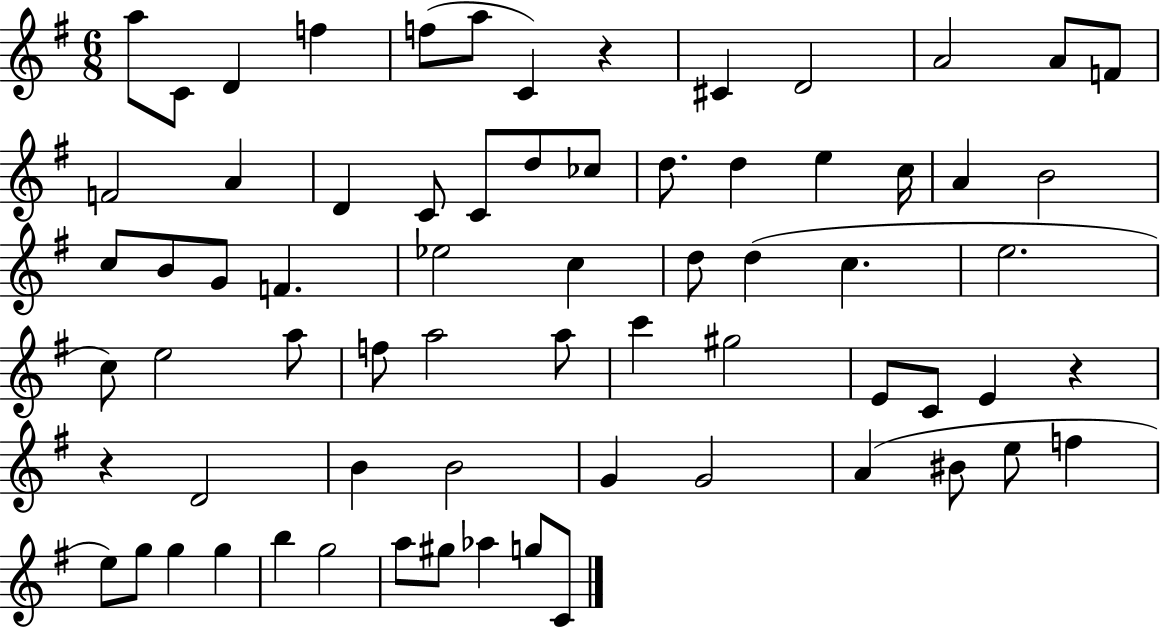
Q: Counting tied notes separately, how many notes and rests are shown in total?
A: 69